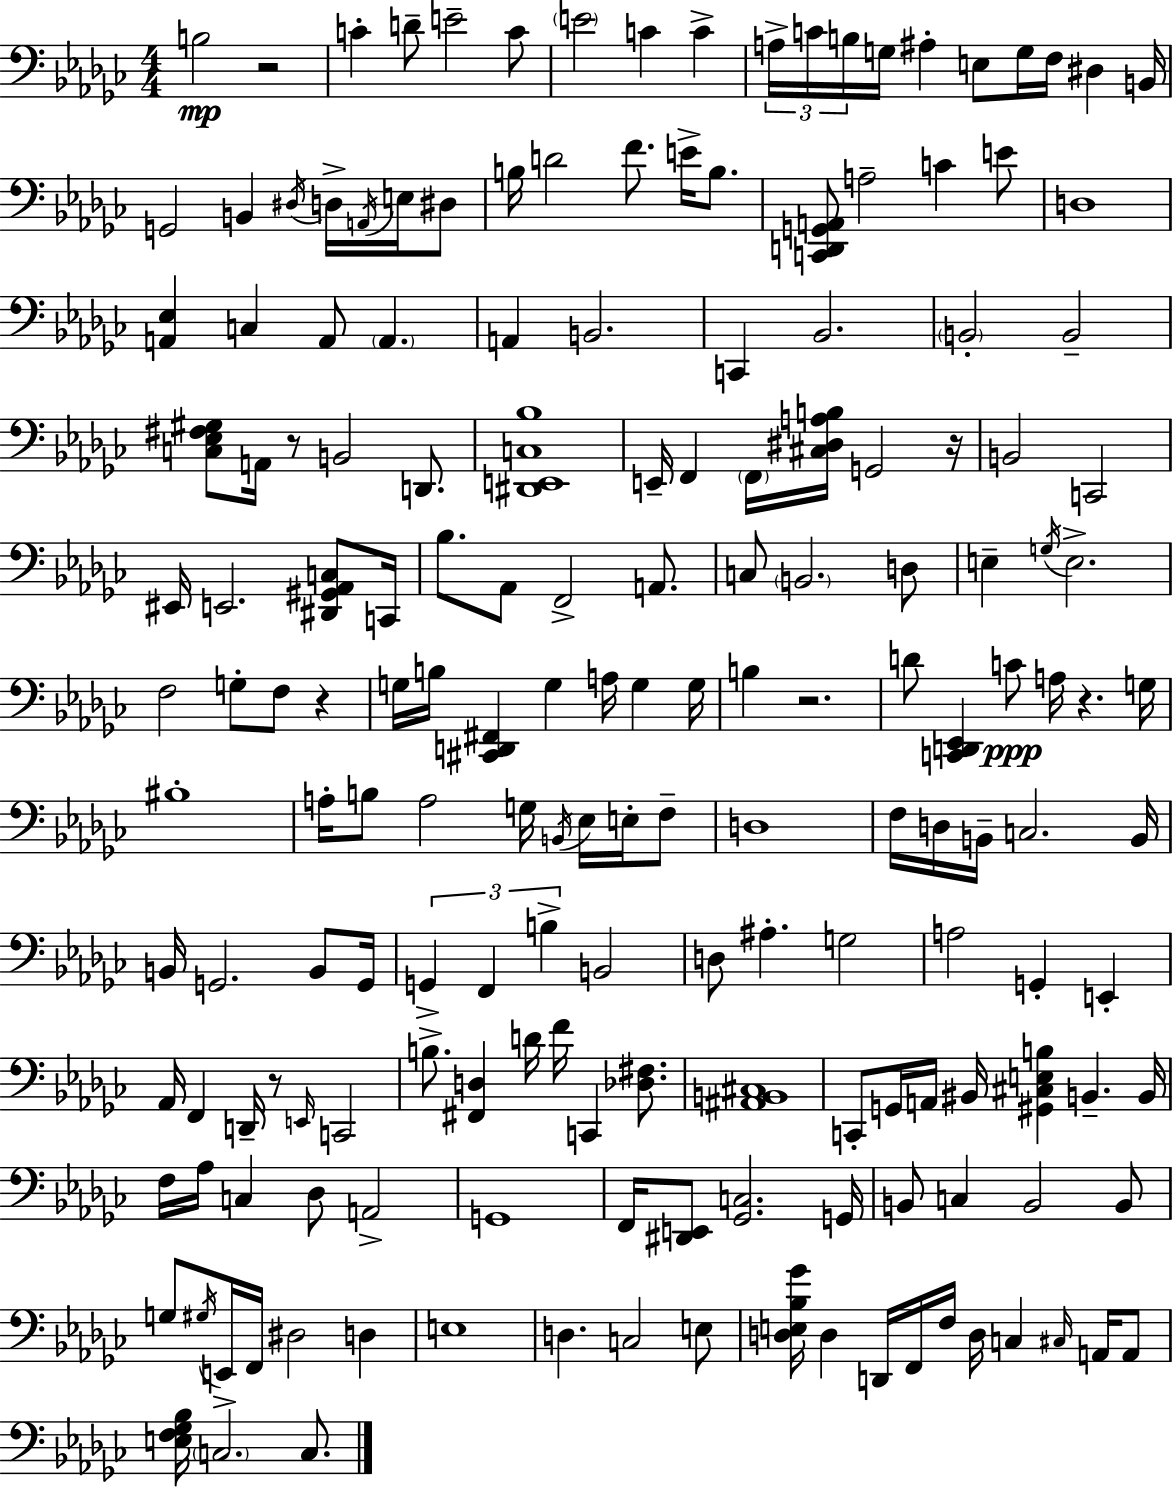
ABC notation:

X:1
T:
M:4/4
L:1/8
K:Ebm clef=bass
!mp!=B,4 z4 | .=C2 !tenuto!=D !tenuto!=E4 =C | =E4 =C2 !accent!=C2 | (3!accent!=A,/2 =C/2 =B,/2 =G,/2 .^A,2 =E, =G,/2 F,/2 ^D,2 =B,,/2 |
=G,,4 =B,,2 {/^D,/2} !accent!=D,/2 {/=A,,/2} =E,/2 ^D, | =B,/2 =D4 F3/2 !accent!=E/2 =B,3/2 | [=C,,=D,,=G,,=A,,] !tenuto!=A,4 =C2 =E | =D,8 |
[=A,,E,]2 =C,2 =A,, =A,,3 | =A,,2 =B,,6 | =C,,2 B,,6 | .=B,,4 !tenuto!=B,,4 |
[=C,E,^F,^G,] =A,,/2 z =B,,4 =D,,3/2 | [^D,,=E,,=C,B,]8 | !tenuto!=E,,/2 F,,2 F,,/2 [^C,^D,=A,=B,]/2 =G,,4 z/2 | =B,,4 =C,,4 |
^E,,/2 =E,,6 [^D,,^G,,A,,=C,] =C,,/2 | B,3/2 A,, !accent!F,,4 =A,,3/2 | =C, =B,,6 =D, | !tenuto!=E,2 {/=G,/2} !accent!=E,6 |
F,4 .=G, F, z2 | =G,/2 =B,/2 [^C,,=D,,^F,,]2 =G,2 =A,/2 =G,2 =G,/2 | =B,2 z6 | =D [=C,,=D,,E,,]2 !ppp!=C =A,/2 z3 =G,/2 |
.^B,8 | .=A,/2 =B, =A,4 =G,/2 {/=B,,/2} E,/2 .=E,/2 !tenuto!F, | =D,8 | F,/2 =D,/2 !tenuto!=B,,/2 =C,6 =B,,/2 |
=B,,/2 =G,,6 =B,, =G,,/2 | (3!accent!=G,,2 F,,2 !accent!=B,2 =B,,4 | =D, .^A,3 =G,4 | =A,4 .=G,,2 .=E,,2 |
A,,/2 F,,2 !tenuto!=D,,/2 z {=E,,/2} =C,,4 | !accent!=B,3/2 [^F,,=D,]2 =D/2 =F/2 =C,,2 [_D,^F,]3/2 | [^A,,=B,,^C,]8 | .=C,, =G,,/2 =A,,/2 ^B,,/2 [^G,,^C,=E,=B,]2 !tenuto!=B,,3 =B,,/2 |
F,/2 A,/2 =C,2 D, !accent!=A,,4 | =G,,8 | F,,/2 [^D,,=E,,] [G,,=C,]6 =G,,/2 | =B,, =C,2 =B,,4 =B,, |
=G, {/^G,/2} !accent!=E,,/2 F,,/2 ^D,4 =D,2 | =E,8 | =D,3 =C,4 =E, | [=D,=E,B,G]/2 =D,2 =D,,/2 F,,/2 F,/2 =D,/2 =C,2 {^C,/2} =A,,/2 =A,, |
[=E,F,G,B,]/2 =C,6 =C,3/2 |]